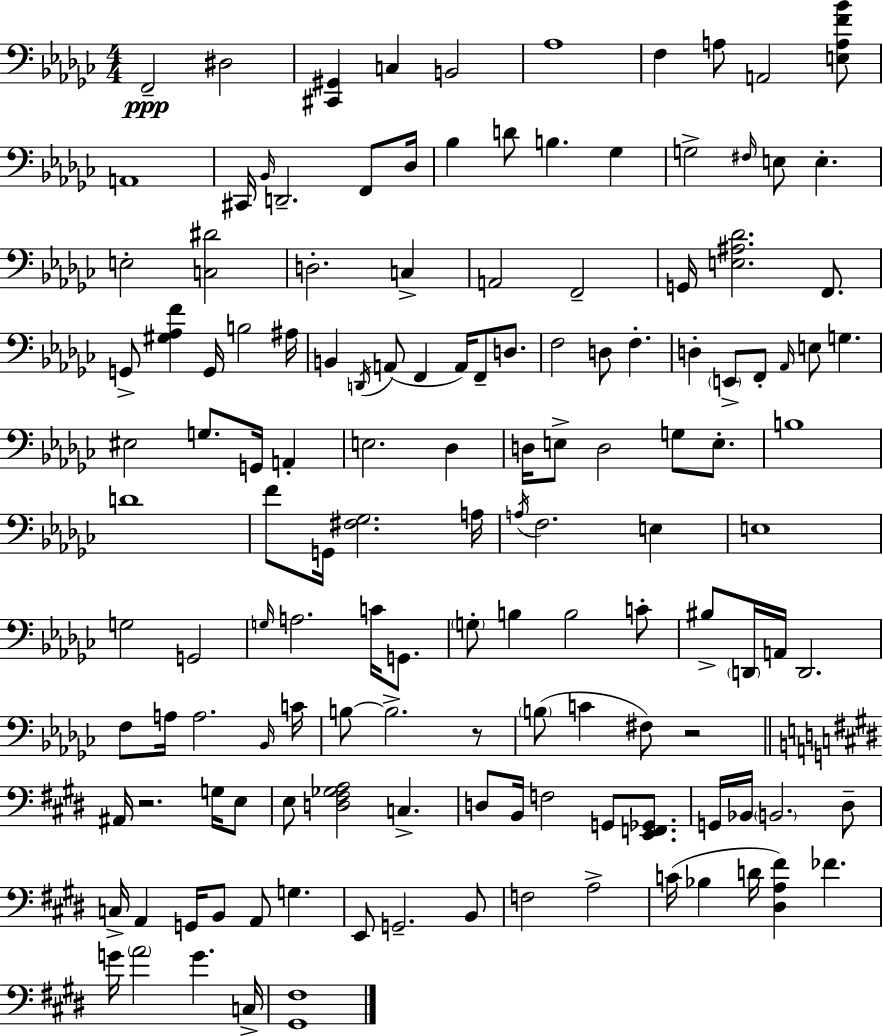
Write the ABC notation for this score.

X:1
T:
M:4/4
L:1/8
K:Ebm clef=bass
!ppp!!tenuto!F,,4 ^D,4 | [^C,,^G,,]2 =C,2 =B,,4 | A,8 | F,2 =A, =A,,4 [=E,=A,FB] |
=A,,8 | ^C,,/2 {B,,/2} !tenuto!=D,,6 F,, _D,/2 | B,2 =D =B,3 G,2 | !accent!=G,4 {^F,/2} =E, .=E,3 |
.=E,4 [=C,^D]4 | .=D,6 !accent!=C,2 | =A,,4 !tenuto!F,,4 | =G,,/2 [=E,^A,D]6 F,,3/2 |
!accent!=G,, [^G,A,F]2 =G,,/2 =B,4 ^A,/2 | =B,,2 {/=D,,/2} (=A,, F,,2 =A,,/2) !tenuto!F,, =D,3/2 | F,4 =D, .F,3 | .=D,2 !accent!=E,, .F,, {A,,/2} =E, =G,3 |
^E,4 =G,3/2 =G,,/2 .=A,,2 | =E,6 D,2 | =D,/2 !accent!=E, =D,4 =G, .=E,3/2 | =B,8 |
=D8 | F =G,,/2 [^F,_G,]6 =A,/2 | {/=A,/2} F,6 =E,2 | =E,8 |
=G,4 =G,,4 | {=G,/2} =A,6 =C/2 =G,,3/2 | .=G, =B,2 =B,4 .=C | !accent!^B, =D,,/2 =A,,/2 =D,,6 |
F, =A,/2 =A,6 {B,,/2} =C/2 | =B,- !accent!=B,6 z | (=B, =C2 ^F,) z4 ||
K:E clef=bass
^A,,/2 z6 =G,/2 E, | E, [=D,F,_G,A,]4 !accent!=C,3 | =D, B,,/2 =F,4 =G,, [E,,=F,,_G,,]3/2 | =G,,/2 _B,,/2 =B,,6 !tenuto!D, |
!accent!=C,/2 A,,2 =G,,/2 B,, A,, =G,3 | E,, !tenuto!=G,,6 B,, | =F,4 !accent!A,4 | (=C/2 _B,2 =D/2 [^D,A,F]2) _F3 |
=G/2 A4 =G3 !accent!=C,/2 | [G,,F,]8 |]